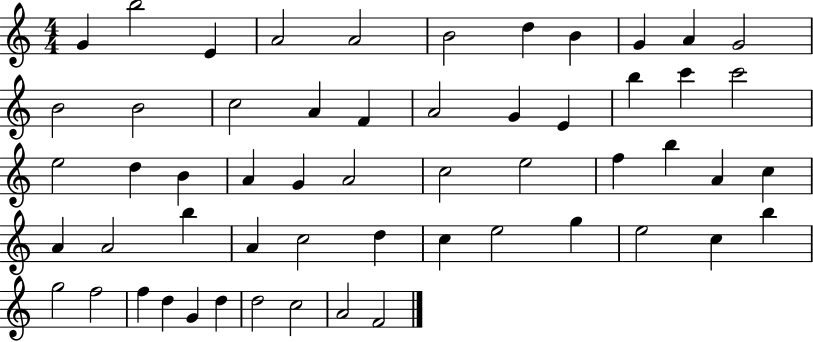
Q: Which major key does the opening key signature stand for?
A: C major